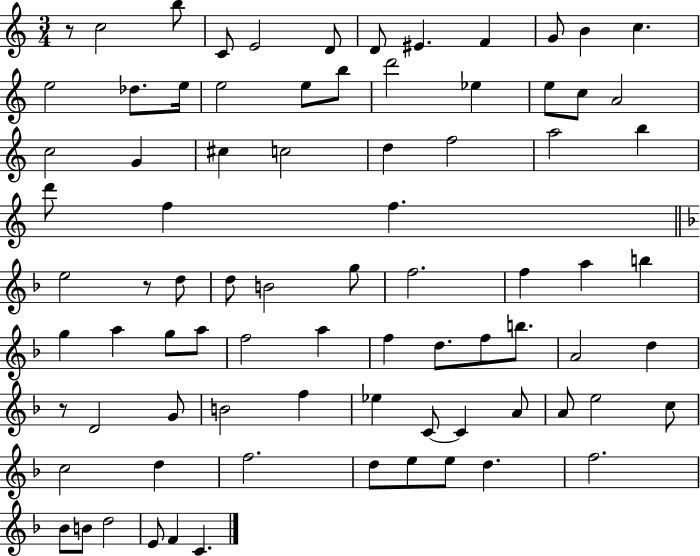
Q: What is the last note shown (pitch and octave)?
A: C4